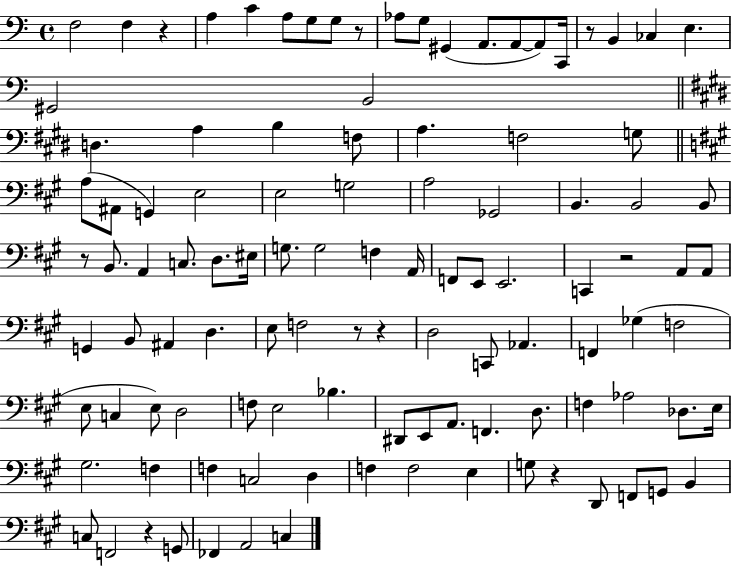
X:1
T:
M:C
L:1/8
K:C clef=bass
F,4 F,2 z2 | A,2 C2 A, G, G, z | _A, G, (^G,,2 =A,,3/2 =A,,- =A,,) C,,/2 | z B,,2 _C,2 E,3 |
^G,,4 B,,4 ||
K:E clef=bass
=D,3 A,2 B,2 =F, | A,3 =F,4 =G, ||
K:A clef=bass
(A, ^A,, =G,,2) E,4 | E,4 =G,4 | A,4 _G,,4 | B,,3 B,,4 B,, |
z B,,3/2 A,,2 =C,3/2 D,3/2 ^E,/2 | =G,3/2 =G,4 =F,2 A,,/2 | =F,, E,, E,,6 | =C,,2 z4 A,, A,, |
=G,,2 B,, ^A,,2 D,3 | E, =F,4 z z2 | D,4 =C,, _A,,3 | =F,,2 (_G,2 =F,4 |
E, =C,2 E,) D,4 | =F, E,4 _B,3 | ^D,, E,, A,,3/2 =F,,3 =D,3/2 | =F,2 _A,4 _D,3/2 E,/2 |
G,6 =F,2 | =F,2 =C,4 D,2 | =F,2 =F,4 E,2 | =G, z2 D,, =F,, =G,, B,,2 |
=C, =F,,4 z2 =G,, | _F,,2 A,,4 =C,2 |]